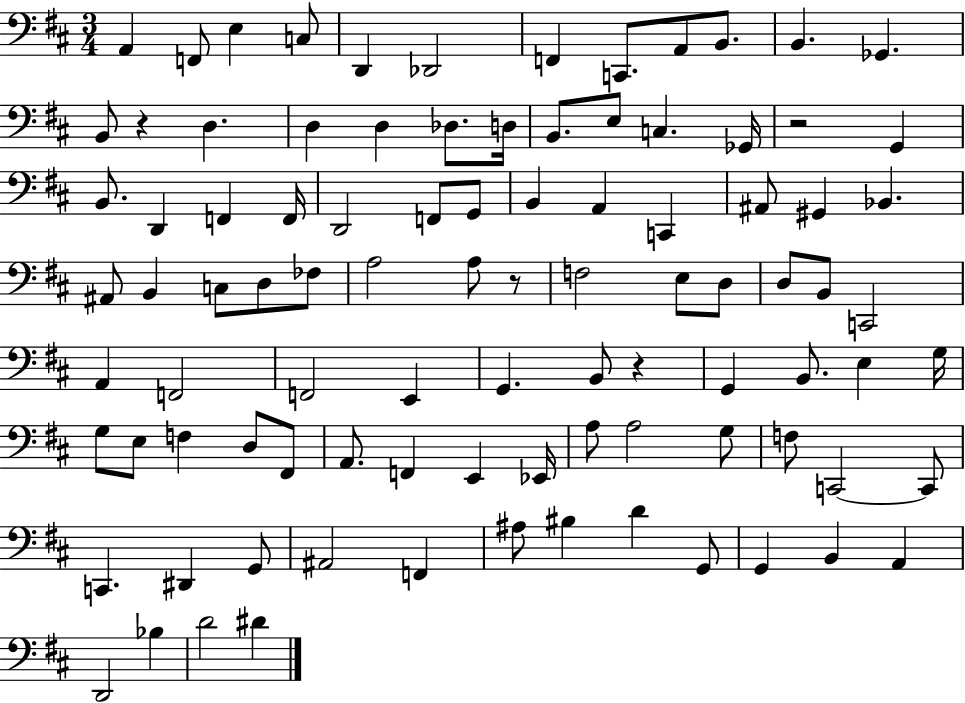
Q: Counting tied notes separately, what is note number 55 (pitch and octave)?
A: B2